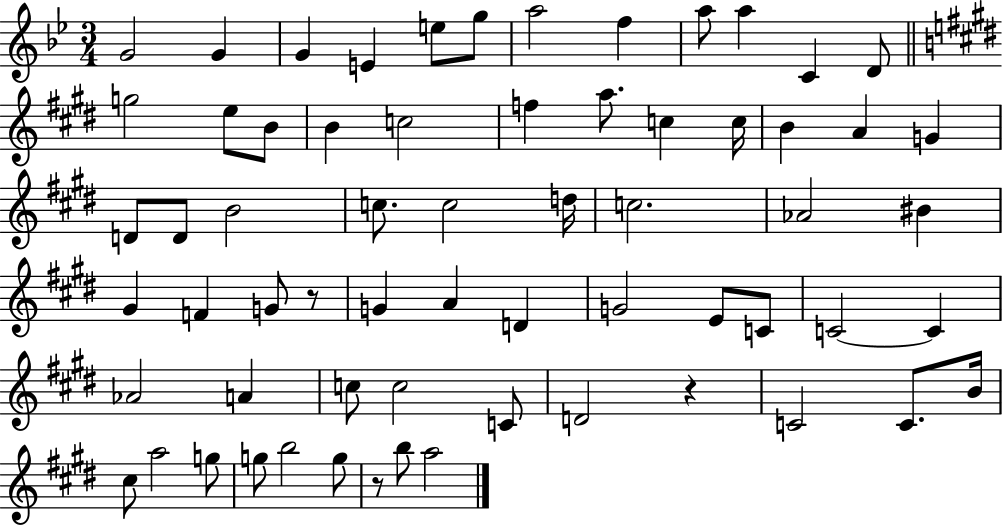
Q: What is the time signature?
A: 3/4